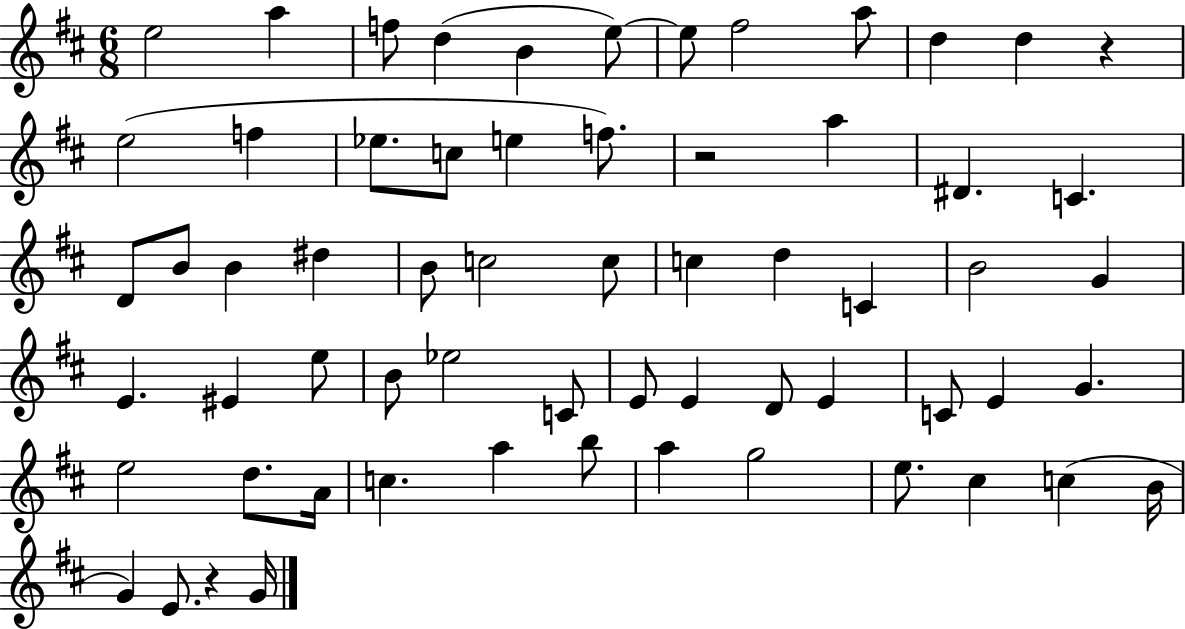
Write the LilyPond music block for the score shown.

{
  \clef treble
  \numericTimeSignature
  \time 6/8
  \key d \major
  e''2 a''4 | f''8 d''4( b'4 e''8~) | e''8 fis''2 a''8 | d''4 d''4 r4 | \break e''2( f''4 | ees''8. c''8 e''4 f''8.) | r2 a''4 | dis'4. c'4. | \break d'8 b'8 b'4 dis''4 | b'8 c''2 c''8 | c''4 d''4 c'4 | b'2 g'4 | \break e'4. eis'4 e''8 | b'8 ees''2 c'8 | e'8 e'4 d'8 e'4 | c'8 e'4 g'4. | \break e''2 d''8. a'16 | c''4. a''4 b''8 | a''4 g''2 | e''8. cis''4 c''4( b'16 | \break g'4) e'8. r4 g'16 | \bar "|."
}